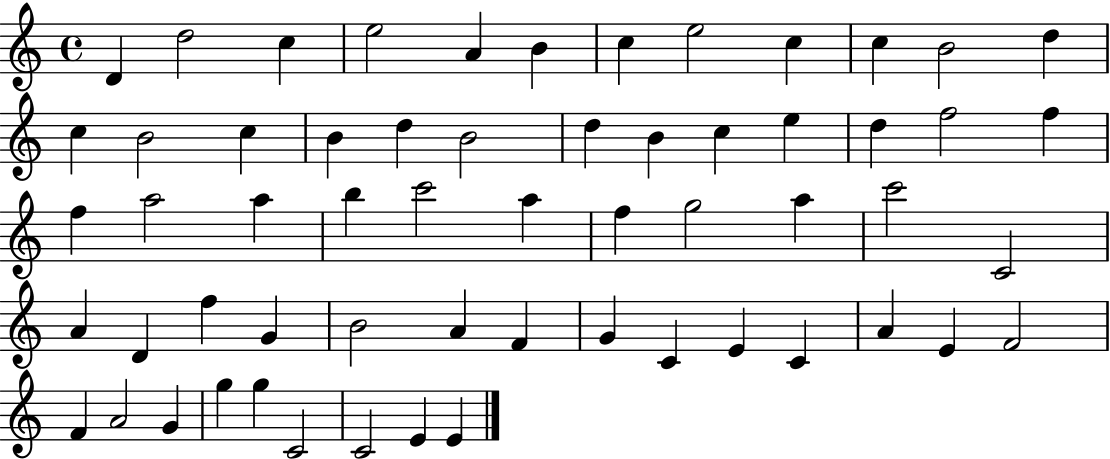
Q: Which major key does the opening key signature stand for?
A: C major